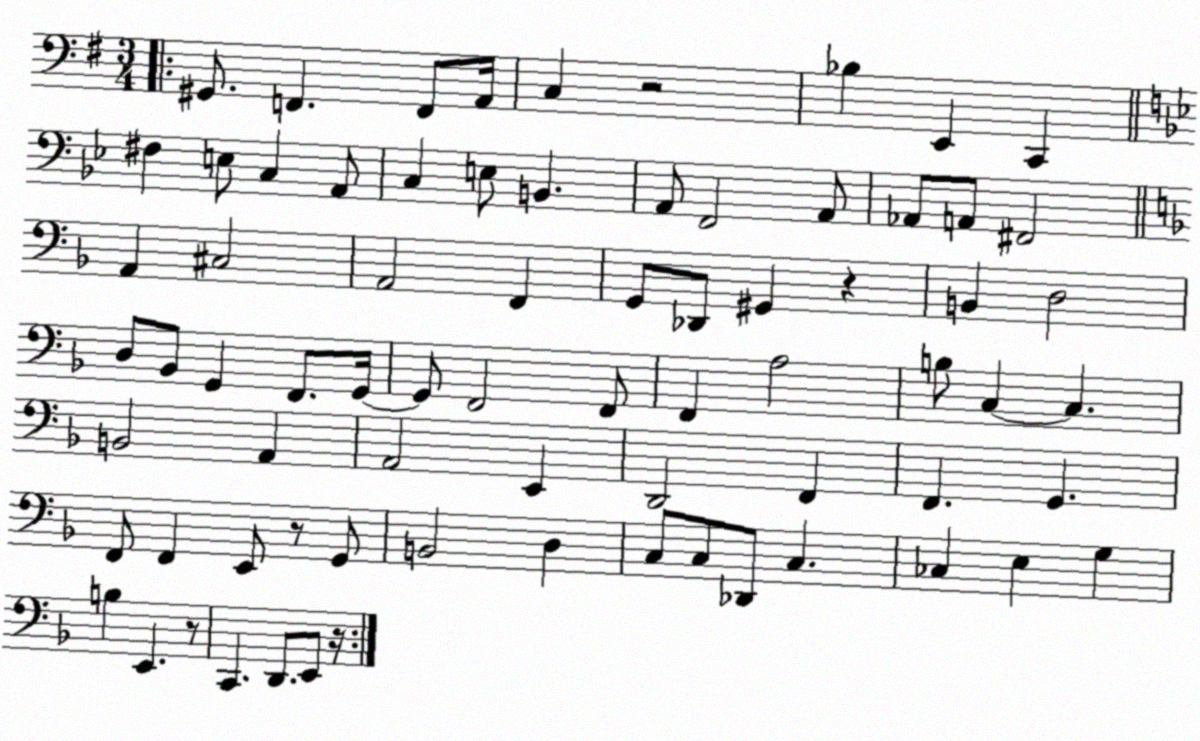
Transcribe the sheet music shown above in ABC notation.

X:1
T:
M:3/4
L:1/8
K:G clef=bass
|: ^G,,3/2 =F,,3 =F,, A,,/2 | C,2 z4 | _B,2 E,,2 C,,2 ||
K:Gm clef=bass
^F,2 =E, C,2 A,, | C,2 =E, =B,,3 | A,, F,,4 A,, | _A,, =A,, ^F,,4 ||
K:F clef=bass
A,,2 ^C,4 | A,,4 F,,2 | G,, _D,, ^G,,2 z2 | =B,,2 D,4 |
D, B,, G,,2 F,,3/2 G,,/2- | G,, F,,4 F,, | F,,2 A,4 | =B, C,2- C,3 |
=B,,4 A,,2 | A,,4 E,,2 | D,,4 F,,2 | F,,3 G,,3 |
F,, F,,2 E,, z G,, | =B,,4 D,2 | C, C, _D,, C,3 | _C,2 E,2 G,2 |
=B,2 E,,3 z | C,,3 D,,3/2 E,, z/2 :|